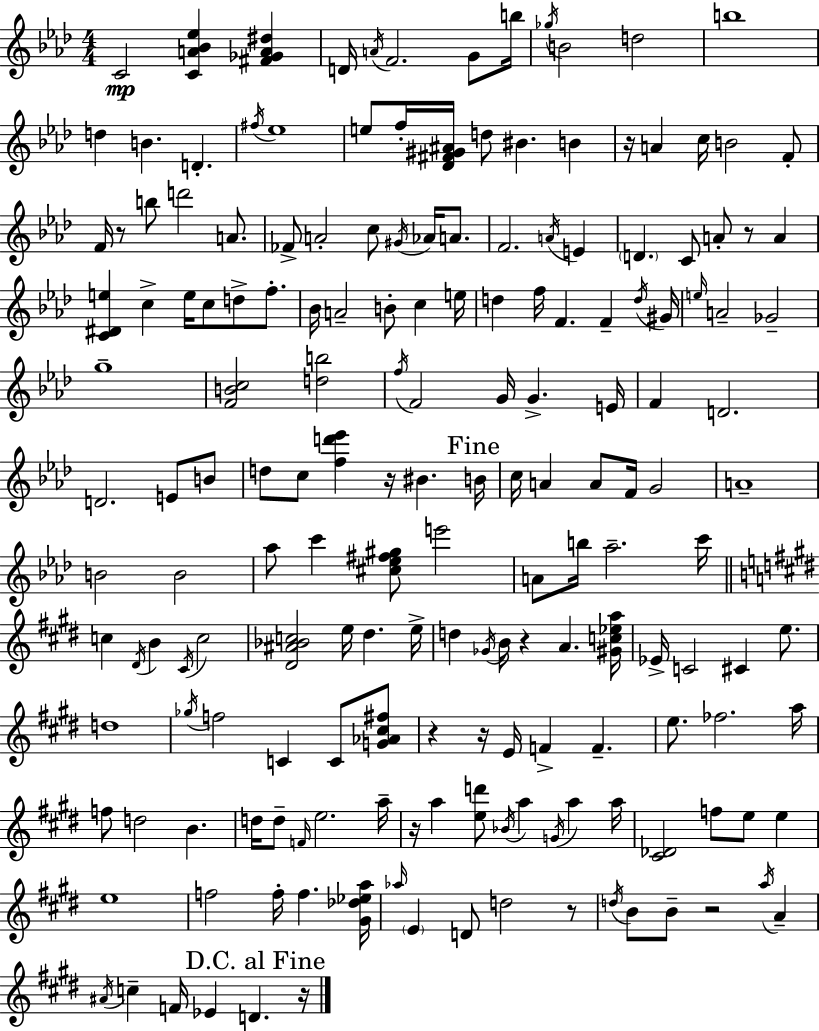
X:1
T:
M:4/4
L:1/8
K:Ab
!mp!C4 [C=ABe]2 [^F_G=A^d]2 | =D/2 {/=A/2} F6 G =b/2 | {/_g/2} =B4 =d4 | =b8 |
=d2 =B3 .=D3 | {/^f/2} e8 | =e .f/2 [D^F^G^A]/2 =d ^B3 =B2 | z/2 =A2 c/2 =B4 .F |
F/2 z =b =d'4 =A3/2 | !accent!_F .=A4 c {/^G/2} _A/2 =A3/2 | F6 {/=A/2} =E2 | =D3 C .=A z =A2 |
[C^D=e]2 !accent!c2 =e/2 c !accent!=d .f3/2 | B/2 !tenuto!=A4 .=B c2 =e/2 | =d2 f/2 F3 !tenuto!F2 {/=d/2} ^G/2 | {=e/2} !tenuto!=A4 !tenuto!_G4 |
!tenuto!g8 | [F=Bc]4 [=d=b]4 | {/f/2} F4 G/2 !accent!G3 =E/2 | F2 =D6 |
=D6 =E =B | =d c [f=d'e']2 z/2 ^B3 =B/2 "^Fine"| c/2 =A2 =A F/2 G4 | !tenuto!=A8 |
=B4 =B4 | a c'2 [^ce^f^g] =e'4 | =A =b/2 !tenuto!_a6 c'/2 ||
K:E
=c2 {/D/2} B2 {/^C/2} =c4 | [D^A_B=c]4 e/2 d3 !accent!e/2 | =d2 {/_G/2} B/2 z2 A3 [^G=c_ea]/2 | !accent!_E/2 =C4 ^C2 =e3/2 |
=d8 | {/_g/2} =f4 =C2 =C [=G_A^c^f] | z2 z/2 E/2 !accent!=F2 !tenuto!=F3 | e3/2 _f6 a/2 |
=f =d4 B3 | =d/2 !tenuto!=d {=F/2} e6 !tenuto!a/2 | z/2 a2 [e=d'] {/_B/2} a2 {/=G/2} a2 a/2 | [C_D]4 =f e e2 |
e8 | =f4 .=f/2 =f3 [G_d_ea]/2 | {_a/2} E2 =D =d4 z | {/=d/2} B !tenuto!B z4 {/a/2} !tenuto!A2 |
{/^A/2} !tenuto!=c2 =F/2 _E2 =D3 z/2 "^D.C. al Fine"|]